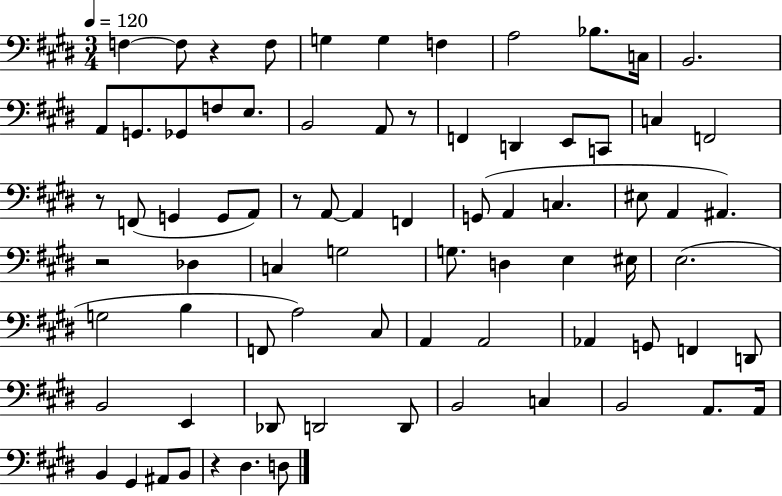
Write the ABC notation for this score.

X:1
T:
M:3/4
L:1/8
Q:1/4=120
K:E clef=bass
=F,2- =F, z2 =F, | =G,2 =G,2 =F,2 | A,4 _B,3/2 =C,/2 | B,,6 |
A,, =G,,3/2 _G,, =F, E,3/2 | B,,4 A,, z | =F,,2 =D,,2 E,, =C,, | =C,2 =F,,4 |
z (=F,, =G,,2 =G,, A,,) | z A,,- A,,2 =F,,2 | (=G,, A,,2 =C,3 | ^E, A,,2 ^A,,3) |
z4 _D,2 | =C,2 =G,4 | =G,3/2 =D,2 E,2 ^E,/2 | (E,6 |
=G,4 B,2 | =F,, A,4) C, | A,,2 A,,4 | _A,,2 =G,, =F,,2 =D,, |
B,,4 E,,2 | _D,, =D,,4 =D,, | B,,4 =C,2 | B,,4 A,,3/2 A,,/2 |
B,,2 G,,2 ^A,, B,, | z2 D,3 =D, |]